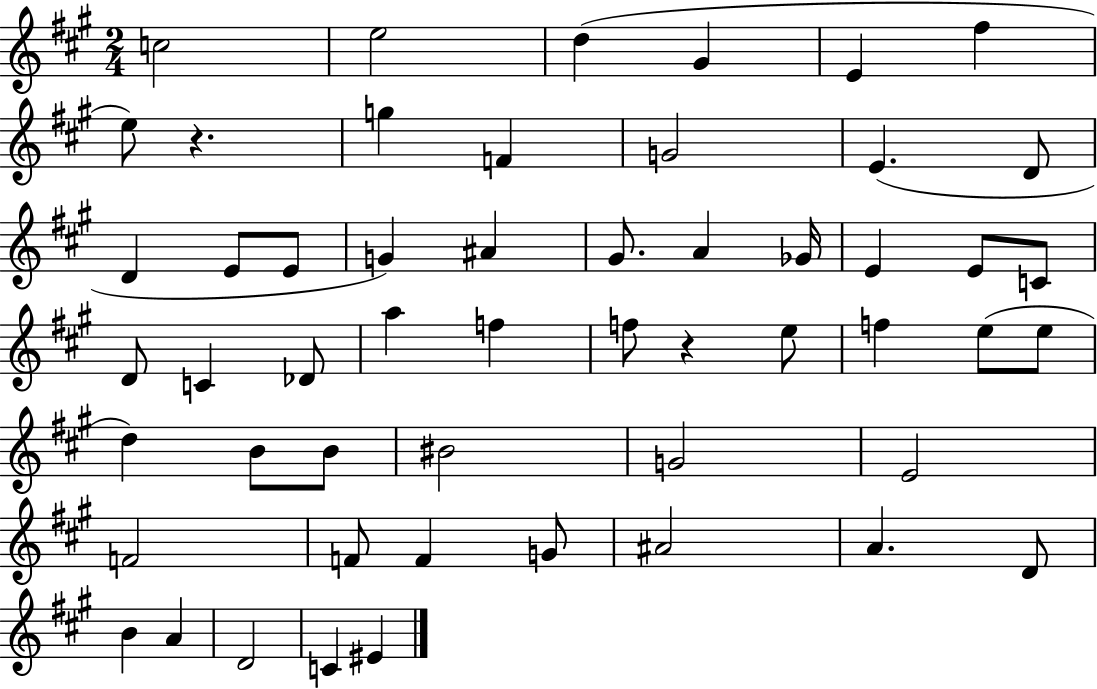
C5/h E5/h D5/q G#4/q E4/q F#5/q E5/e R/q. G5/q F4/q G4/h E4/q. D4/e D4/q E4/e E4/e G4/q A#4/q G#4/e. A4/q Gb4/s E4/q E4/e C4/e D4/e C4/q Db4/e A5/q F5/q F5/e R/q E5/e F5/q E5/e E5/e D5/q B4/e B4/e B#4/h G4/h E4/h F4/h F4/e F4/q G4/e A#4/h A4/q. D4/e B4/q A4/q D4/h C4/q E#4/q